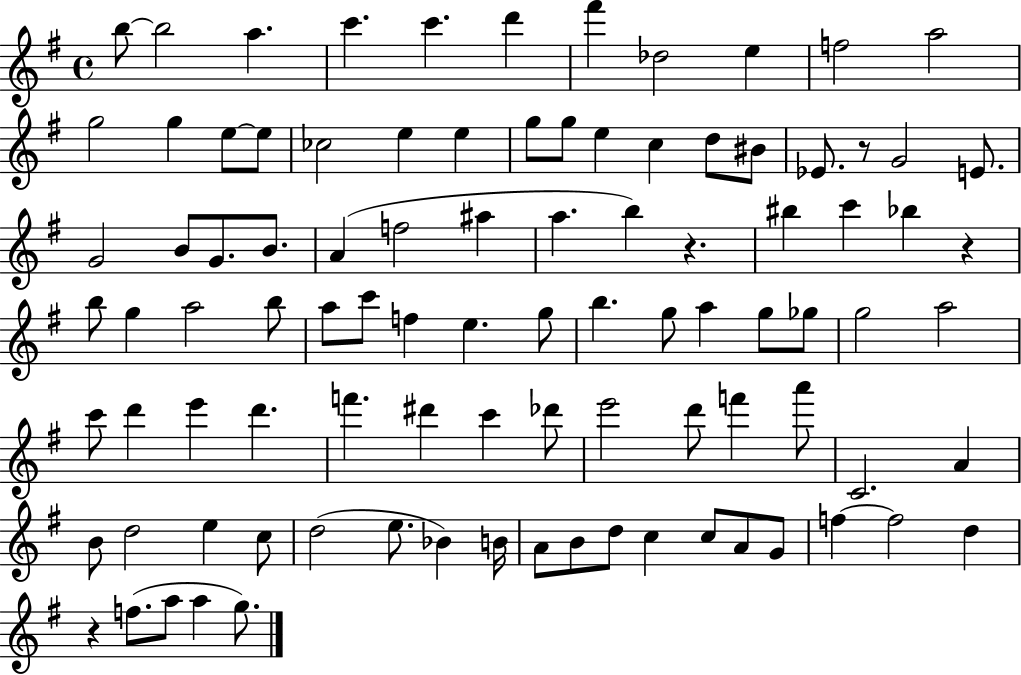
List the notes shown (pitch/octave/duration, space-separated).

B5/e B5/h A5/q. C6/q. C6/q. D6/q F#6/q Db5/h E5/q F5/h A5/h G5/h G5/q E5/e E5/e Cb5/h E5/q E5/q G5/e G5/e E5/q C5/q D5/e B#4/e Eb4/e. R/e G4/h E4/e. G4/h B4/e G4/e. B4/e. A4/q F5/h A#5/q A5/q. B5/q R/q. B#5/q C6/q Bb5/q R/q B5/e G5/q A5/h B5/e A5/e C6/e F5/q E5/q. G5/e B5/q. G5/e A5/q G5/e Gb5/e G5/h A5/h C6/e D6/q E6/q D6/q. F6/q. D#6/q C6/q Db6/e E6/h D6/e F6/q A6/e C4/h. A4/q B4/e D5/h E5/q C5/e D5/h E5/e. Bb4/q B4/s A4/e B4/e D5/e C5/q C5/e A4/e G4/e F5/q F5/h D5/q R/q F5/e. A5/e A5/q G5/e.